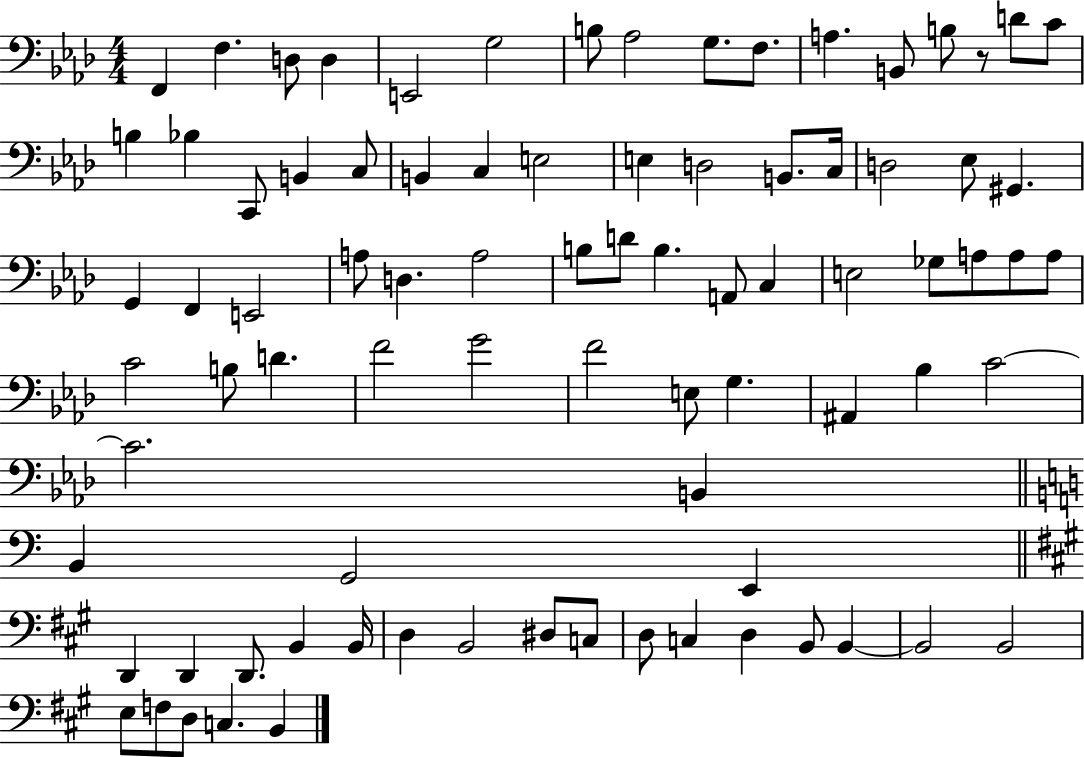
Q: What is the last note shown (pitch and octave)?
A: B2